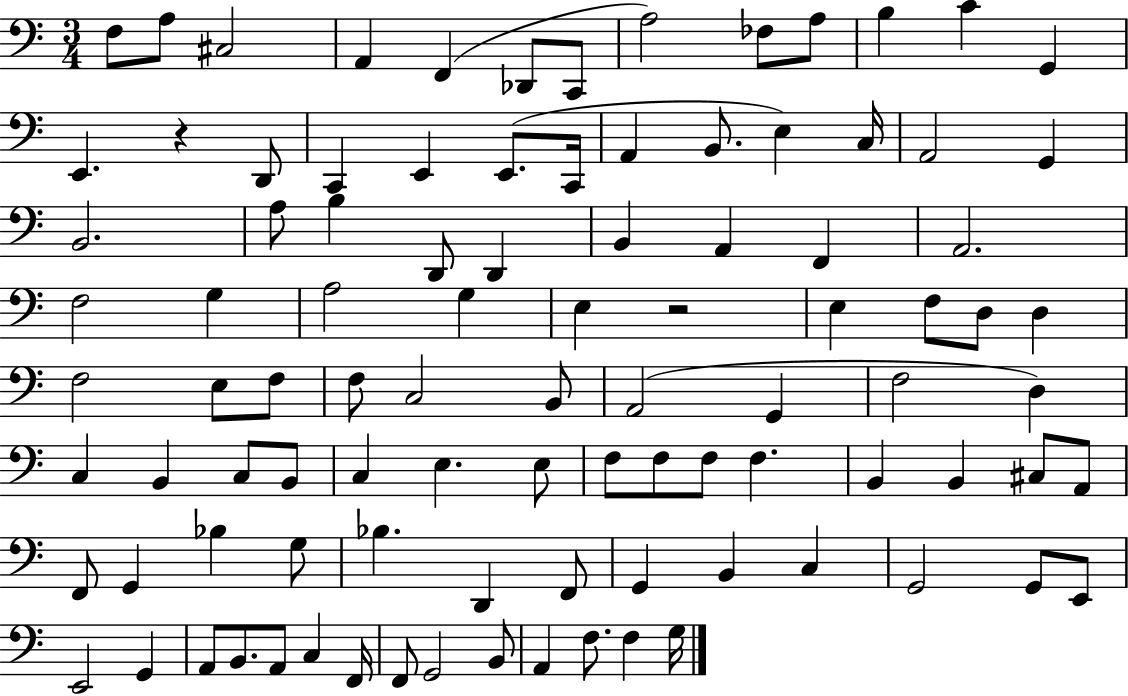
{
  \clef bass
  \numericTimeSignature
  \time 3/4
  \key c \major
  f8 a8 cis2 | a,4 f,4( des,8 c,8 | a2) fes8 a8 | b4 c'4 g,4 | \break e,4. r4 d,8 | c,4 e,4 e,8.( c,16 | a,4 b,8. e4) c16 | a,2 g,4 | \break b,2. | a8 b4 d,8 d,4 | b,4 a,4 f,4 | a,2. | \break f2 g4 | a2 g4 | e4 r2 | e4 f8 d8 d4 | \break f2 e8 f8 | f8 c2 b,8 | a,2( g,4 | f2 d4) | \break c4 b,4 c8 b,8 | c4 e4. e8 | f8 f8 f8 f4. | b,4 b,4 cis8 a,8 | \break f,8 g,4 bes4 g8 | bes4. d,4 f,8 | g,4 b,4 c4 | g,2 g,8 e,8 | \break e,2 g,4 | a,8 b,8. a,8 c4 f,16 | f,8 g,2 b,8 | a,4 f8. f4 g16 | \break \bar "|."
}